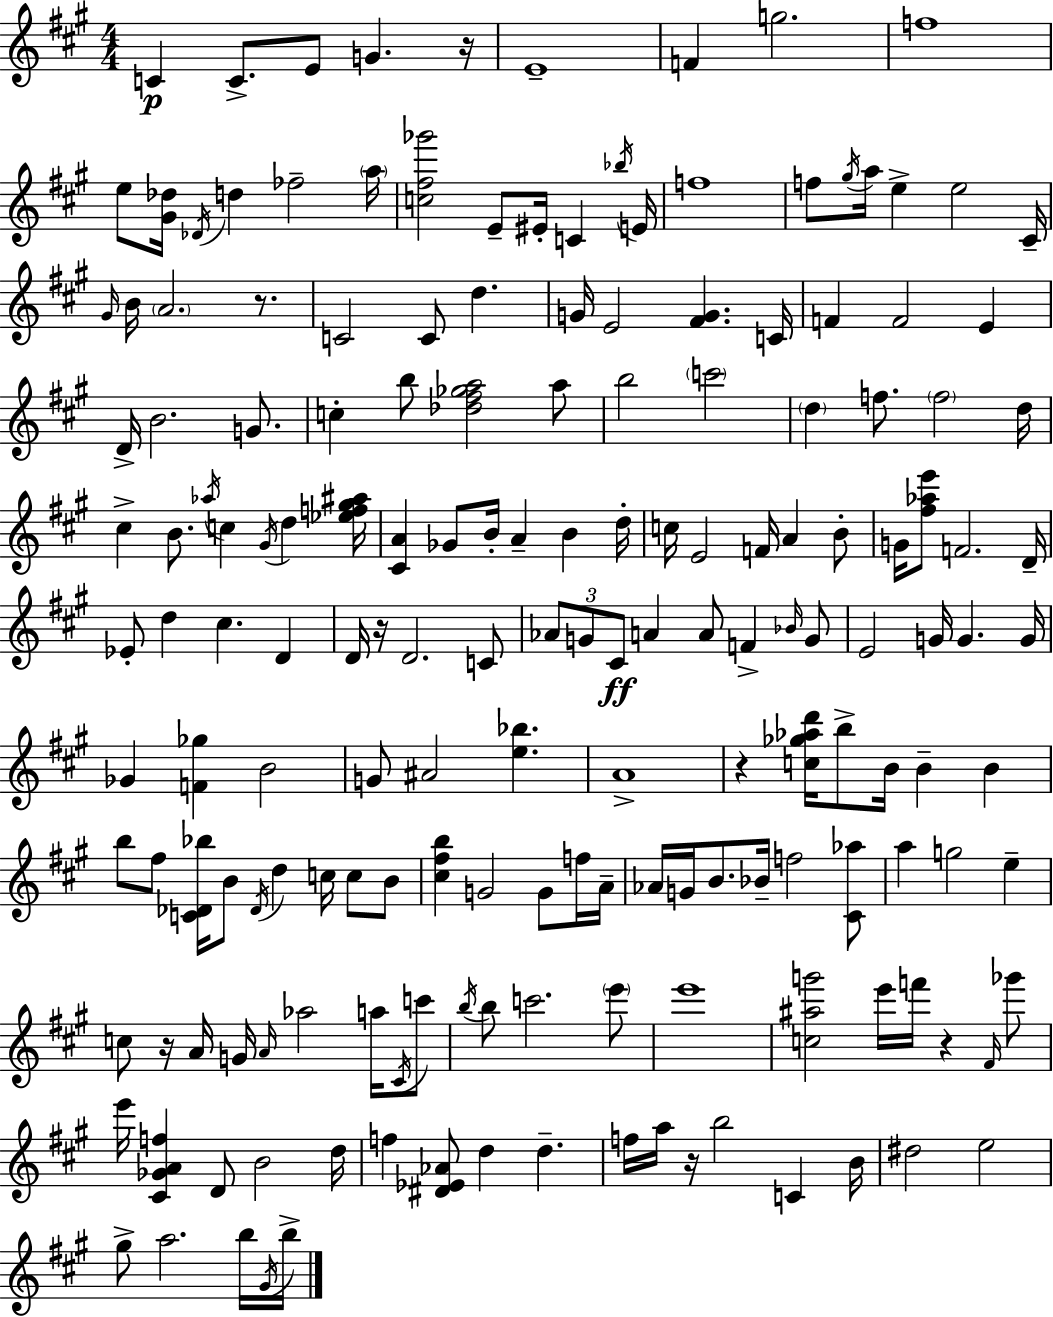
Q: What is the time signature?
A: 4/4